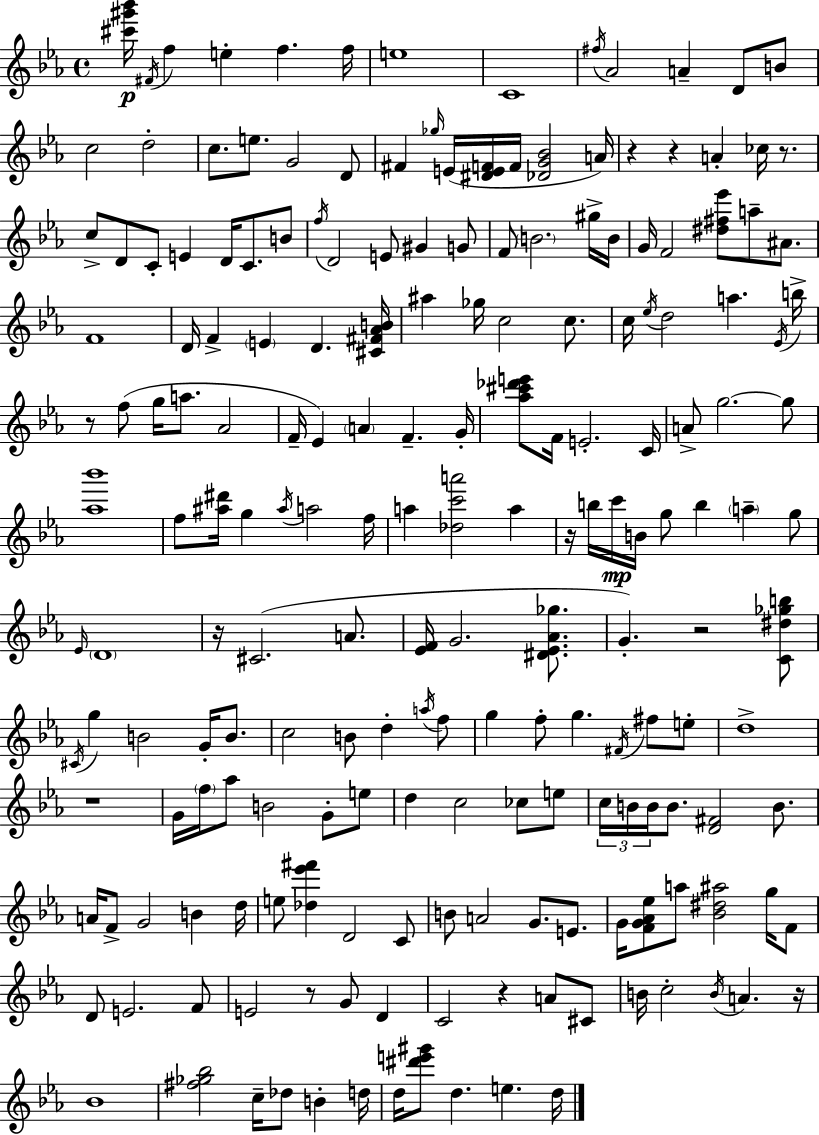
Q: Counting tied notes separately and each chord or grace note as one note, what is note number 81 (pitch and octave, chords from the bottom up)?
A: G5